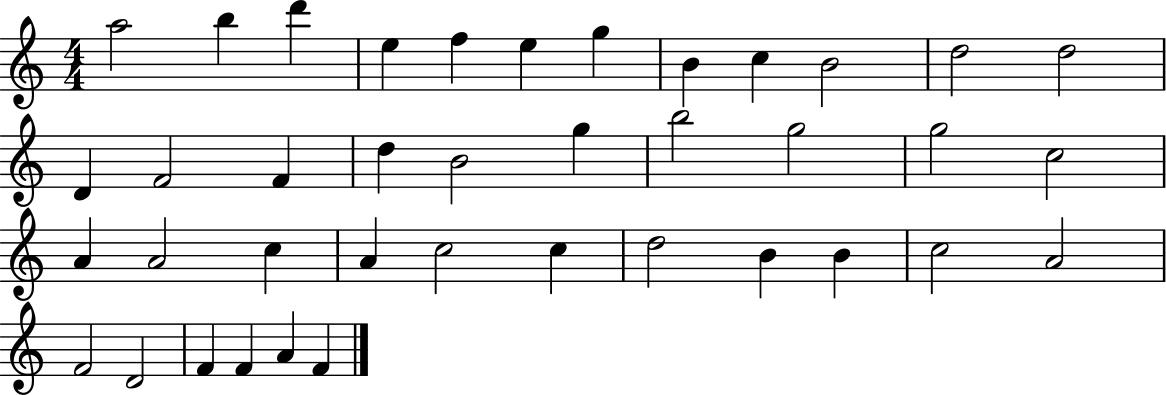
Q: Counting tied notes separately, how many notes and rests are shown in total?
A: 39